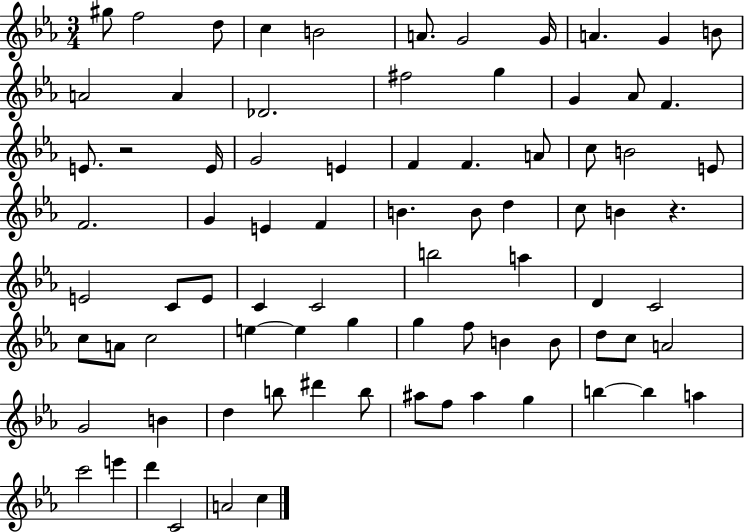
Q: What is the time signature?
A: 3/4